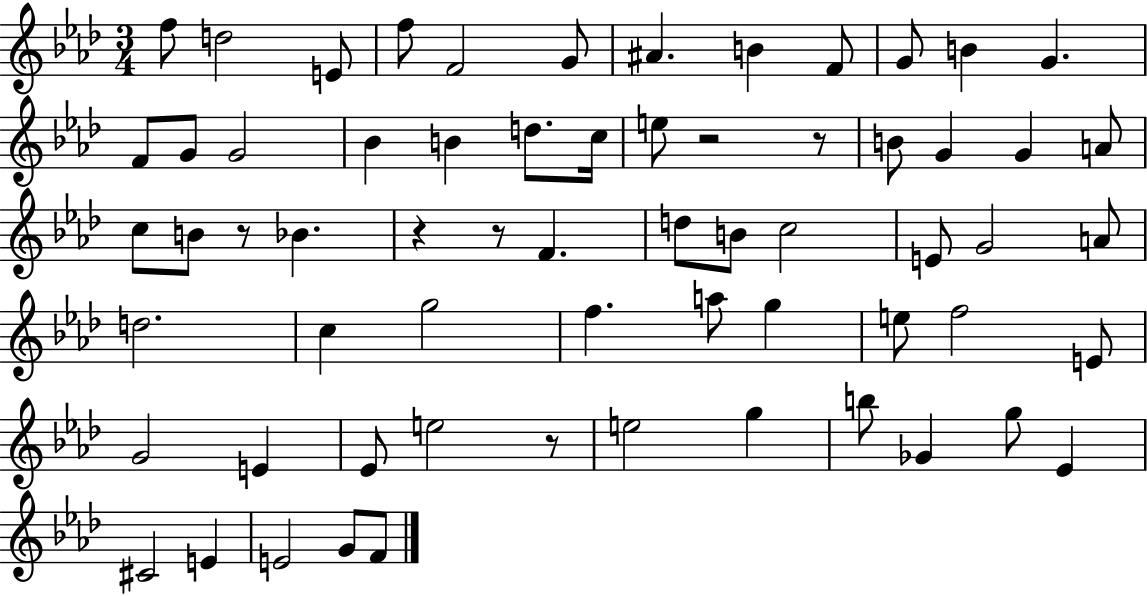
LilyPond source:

{
  \clef treble
  \numericTimeSignature
  \time 3/4
  \key aes \major
  f''8 d''2 e'8 | f''8 f'2 g'8 | ais'4. b'4 f'8 | g'8 b'4 g'4. | \break f'8 g'8 g'2 | bes'4 b'4 d''8. c''16 | e''8 r2 r8 | b'8 g'4 g'4 a'8 | \break c''8 b'8 r8 bes'4. | r4 r8 f'4. | d''8 b'8 c''2 | e'8 g'2 a'8 | \break d''2. | c''4 g''2 | f''4. a''8 g''4 | e''8 f''2 e'8 | \break g'2 e'4 | ees'8 e''2 r8 | e''2 g''4 | b''8 ges'4 g''8 ees'4 | \break cis'2 e'4 | e'2 g'8 f'8 | \bar "|."
}